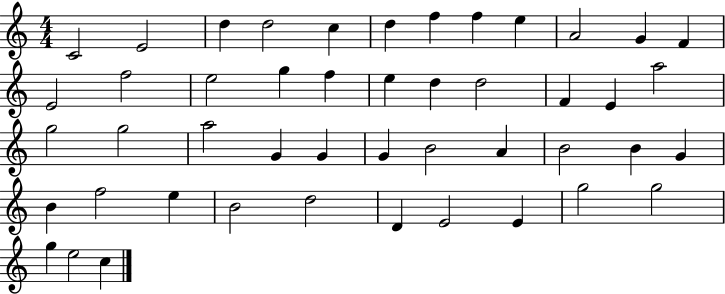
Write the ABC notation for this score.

X:1
T:
M:4/4
L:1/8
K:C
C4 E4 | d2 d4 c2 | d2 f2 f2 e2 | A4 G2 F2 |
E4 f4 | e4 g2 f2 | e2 d2 d4 | F2 E2 a4 |
g4 g4 | a4 G2 G2 | G2 B4 A2 | B4 B2 G2 |
B2 f4 e2 | B4 d4 | D2 E4 E2 | g4 g4 |
g2 e4 c2 |]